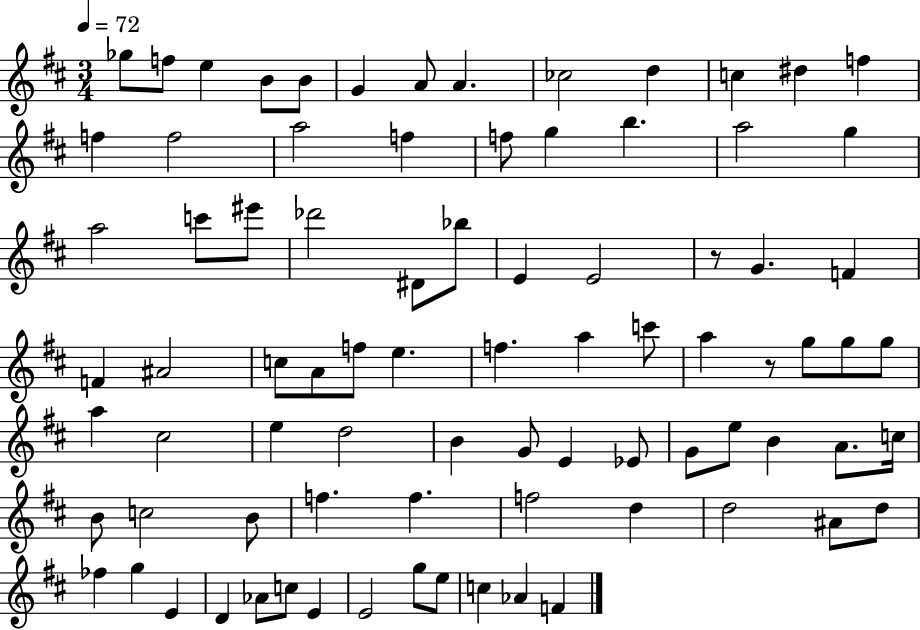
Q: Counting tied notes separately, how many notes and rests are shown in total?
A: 83